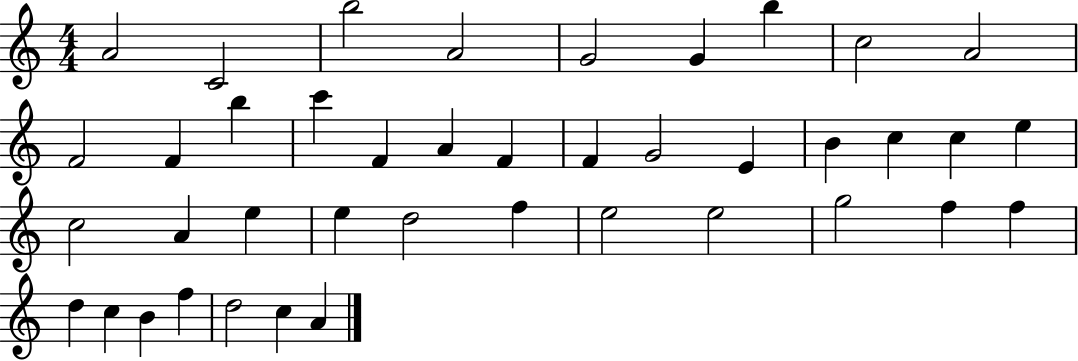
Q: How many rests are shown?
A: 0